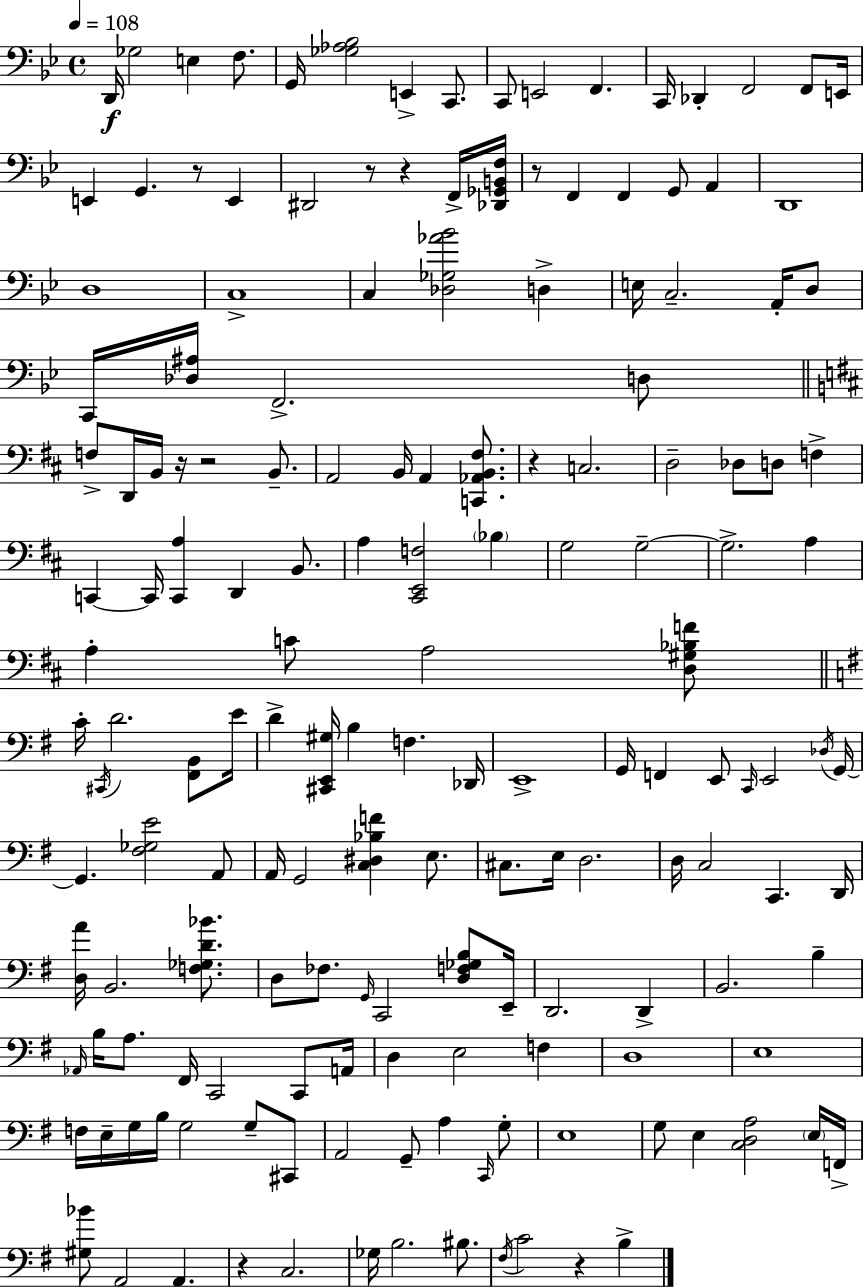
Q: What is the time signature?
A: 4/4